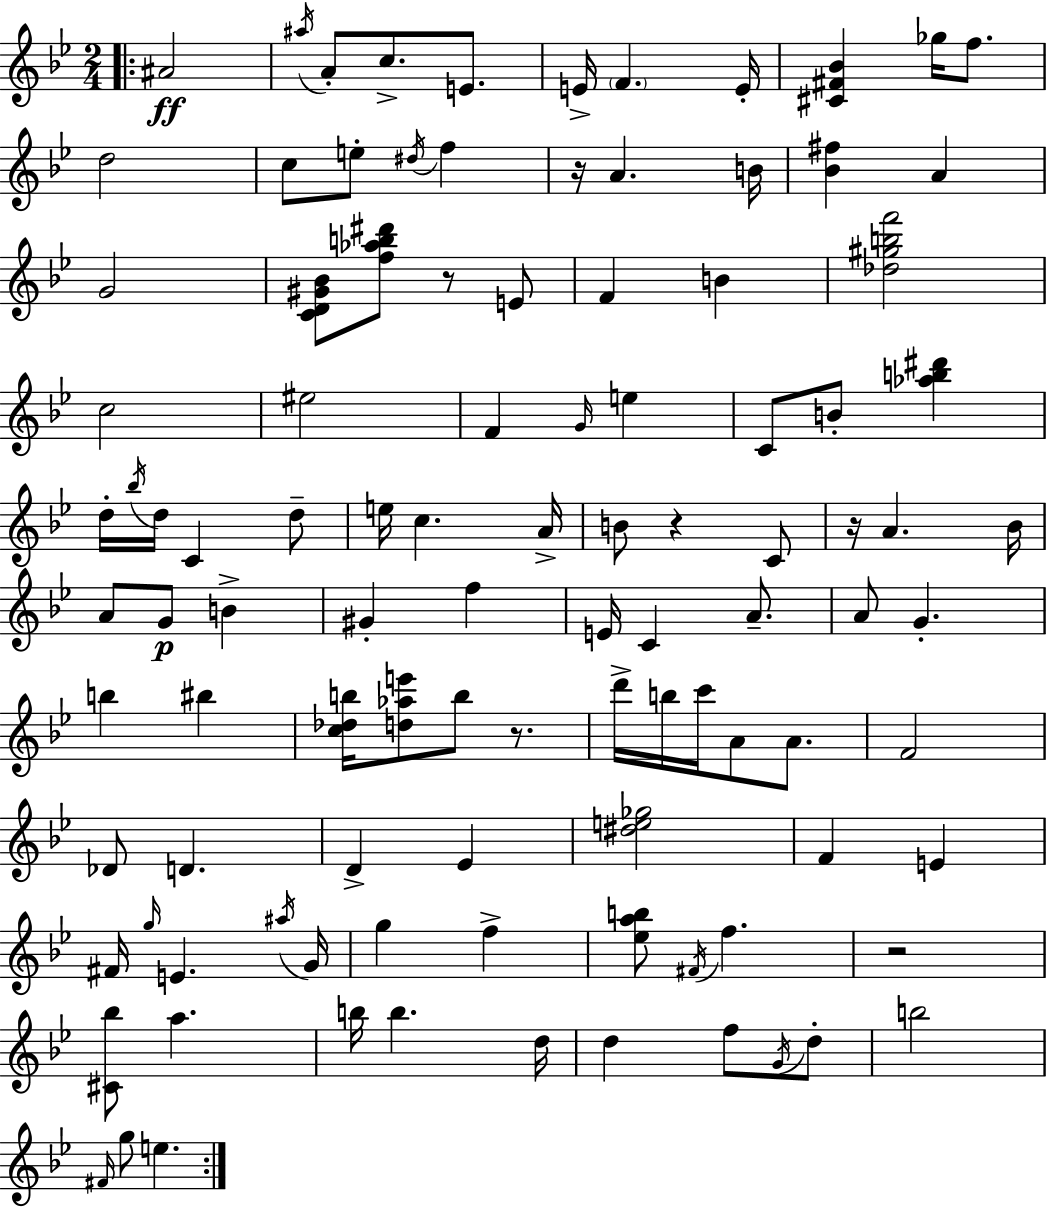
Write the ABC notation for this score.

X:1
T:
M:2/4
L:1/8
K:Gm
|: !ff!^A4 | {/^a/2} .=A !accent!c3/2 =E3/2 | !accent!=E/2 F3 .=E/2 | [^C^FB]2 _g/2 =f3/2 |
d4 | c .=e {/^d/2} f2 | z/2 A3 =B/2 | [B^f]2 A2 |
G4 | [CD^GB] [f_a=b^d'] z =E | F2 =B2 | [_d^g=bf']4 |
c4 | ^e4 | F2 {G/2} =e2 | C .=B [_a=b^d']2 |
.d/2 {/b/2} d/2 C2 !tenuto!d | =e/2 c3 !accent!A/2 | =B z2 C | z/2 A3 B/2 |
A !p!G !accent!=B2 | .^G2 f2 | =E/2 C2 !tenuto!A3/2 | A .G3 |
=b2 ^b2 | [c_d=b]/2 [=d_a=e'] =b z3/2 | !accent!d'/2 =b/2 c'/2 A A3/2 | F4 |
_D =D3 | !accent!D2 E2 | [^d=e_g]4 | F2 =E2 |
^F/2 {g/2} =E3 {/^a/2} G/2 | g2 !accent!f2 | [ea=b] {/^F/2} =f3 | z4 |
[^Cb] a3 | =b/2 =b3 d/2 | d2 f {/G/2} .d | =b4 |
{^F/2} g =e3 :|